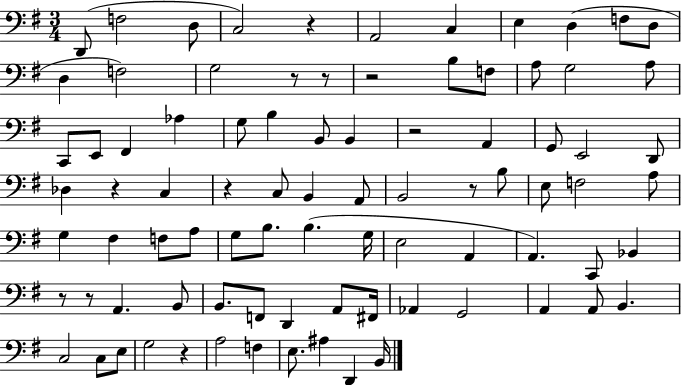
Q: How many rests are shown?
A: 11